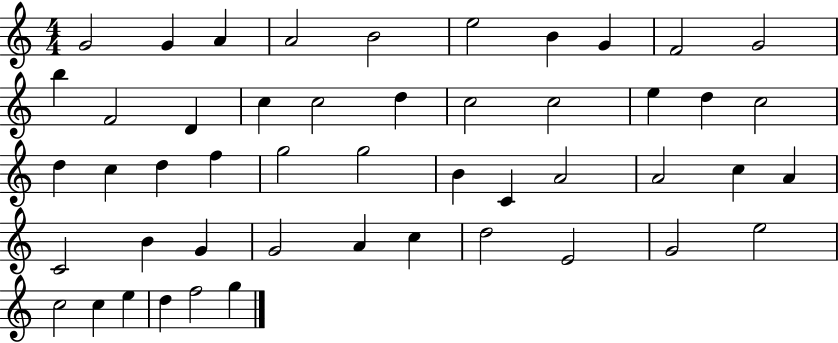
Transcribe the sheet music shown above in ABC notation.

X:1
T:
M:4/4
L:1/8
K:C
G4 G2 A2 | A4 B4 | e4 B2 G2 | F4 G4 |
b2 F4 D2 | c2 c4 d2 | c4 c4 | e2 d2 c4 |
d2 c2 d2 f2 | g4 g4 | B2 C2 A4 | A4 c2 A2 |
C4 B2 G2 | G4 A2 c2 | d4 E4 | G4 e4 |
c4 c2 e2 | d2 f4 g2 |]